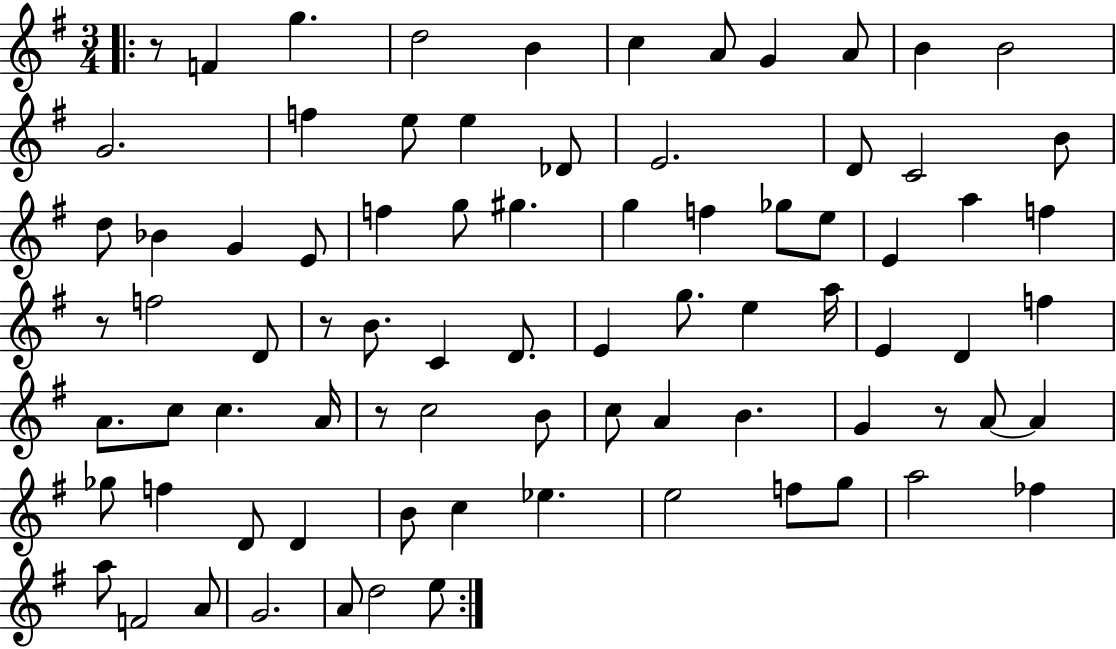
R/e F4/q G5/q. D5/h B4/q C5/q A4/e G4/q A4/e B4/q B4/h G4/h. F5/q E5/e E5/q Db4/e E4/h. D4/e C4/h B4/e D5/e Bb4/q G4/q E4/e F5/q G5/e G#5/q. G5/q F5/q Gb5/e E5/e E4/q A5/q F5/q R/e F5/h D4/e R/e B4/e. C4/q D4/e. E4/q G5/e. E5/q A5/s E4/q D4/q F5/q A4/e. C5/e C5/q. A4/s R/e C5/h B4/e C5/e A4/q B4/q. G4/q R/e A4/e A4/q Gb5/e F5/q D4/e D4/q B4/e C5/q Eb5/q. E5/h F5/e G5/e A5/h Fb5/q A5/e F4/h A4/e G4/h. A4/e D5/h E5/e